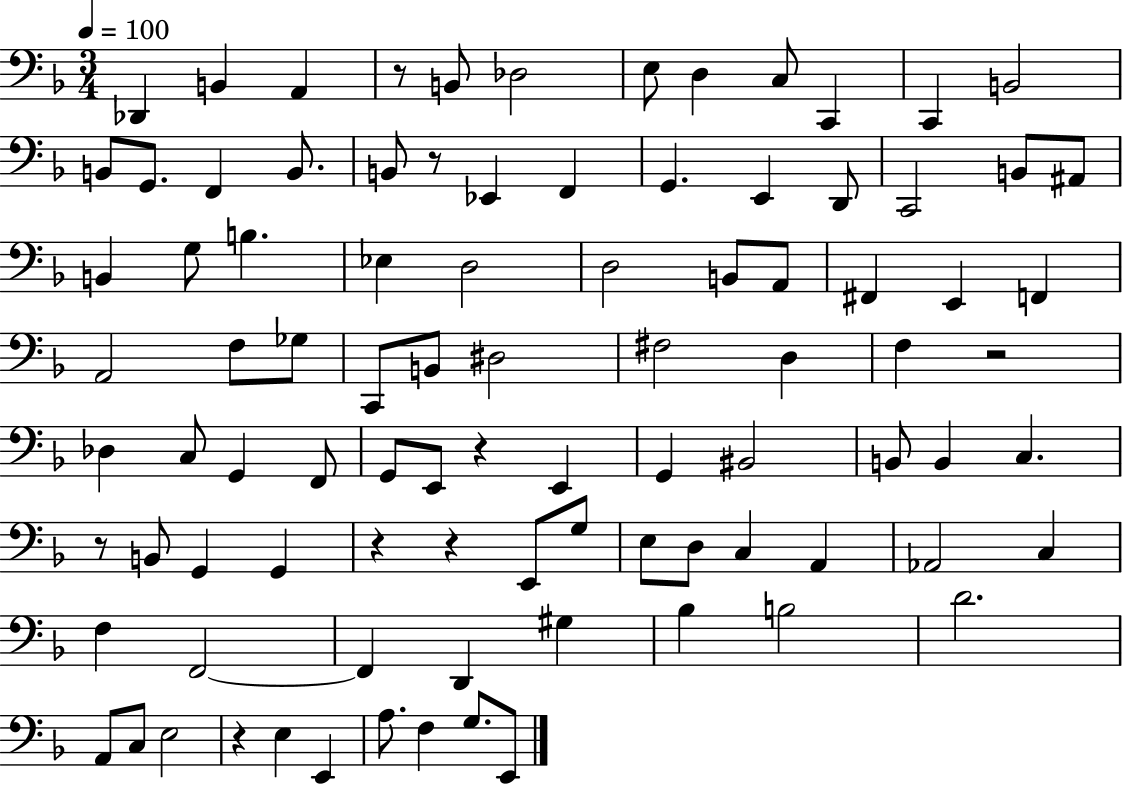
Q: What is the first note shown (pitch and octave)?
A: Db2